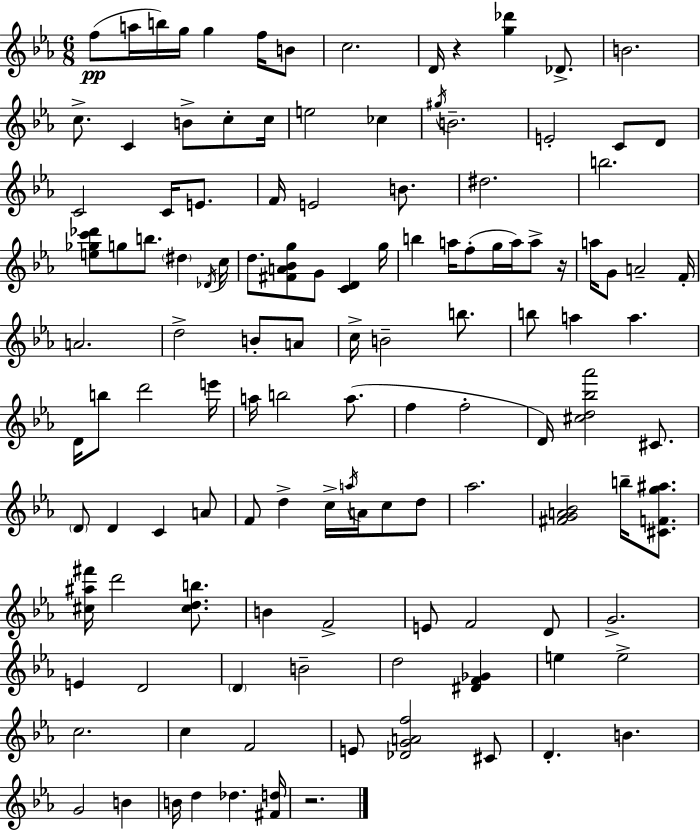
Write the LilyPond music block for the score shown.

{
  \clef treble
  \numericTimeSignature
  \time 6/8
  \key ees \major
  f''8(\pp a''16 b''16) g''16 g''4 f''16 b'8 | c''2. | d'16 r4 <g'' des'''>4 des'8.-> | b'2. | \break c''8.-> c'4 b'8-> c''8-. c''16 | e''2 ces''4 | \acciaccatura { gis''16 } b'2.-- | e'2-. c'8 d'8 | \break c'2 c'16 e'8. | f'16 e'2 b'8. | dis''2. | b''2. | \break <e'' ges'' c''' des'''>8 g''8 b''8. \parenthesize dis''4 \acciaccatura { des'16 } c''16 | d''8. <fis' a' bes' g''>8 g'8 <c' d'>4 g''16 | b''4 a''16 f''8-.( g''16 a''16) a''8-> r16 | a''16 g'8 a'2-- f'16-. | \break a'2. | d''2-> b'8-. a'8 | c''16-> b'2-- b''8. | b''8 a''4 a''4. | \break d'16 b''8 d'''2 e'''16 | a''16 b''2 a''8.( | f''4 f''2-. | d'16) <cis'' d'' bes'' aes'''>2 cis'8. | \break \parenthesize d'8 d'4 c'4 a'8 | f'8 d''4-> c''16-> \acciaccatura { a''16 } a'16 c''8 d''8 | aes''2. | <fis' g' a' bes'>2 b''16-- <cis' f' g'' ais''>8. | \break <cis'' ais'' fis'''>16 d'''2 <cis'' d'' b''>8. | b'4 f'2-> | e'8 f'2 d'8 | g'2.-> | \break e'4 d'2 | \parenthesize d'4 b'2-- | d''2 <dis' f' ges'>4 | e''4 e''2-> | \break c''2. | c''4 f'2 | e'8 <des' g' a' f''>2 cis'8 | d'4.-. b'4. | \break g'2 b'4 | b'16 d''4 des''4. <fis' d''>16 | r2. | \bar "|."
}